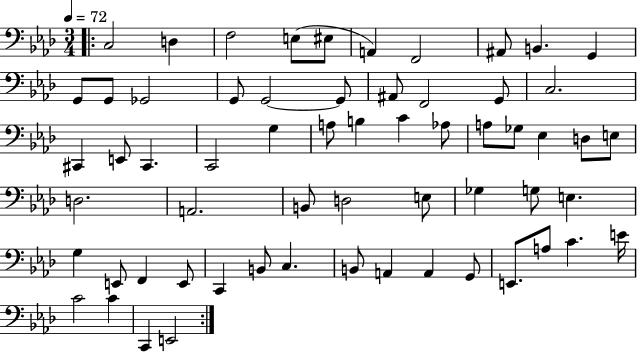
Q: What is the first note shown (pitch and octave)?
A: C3